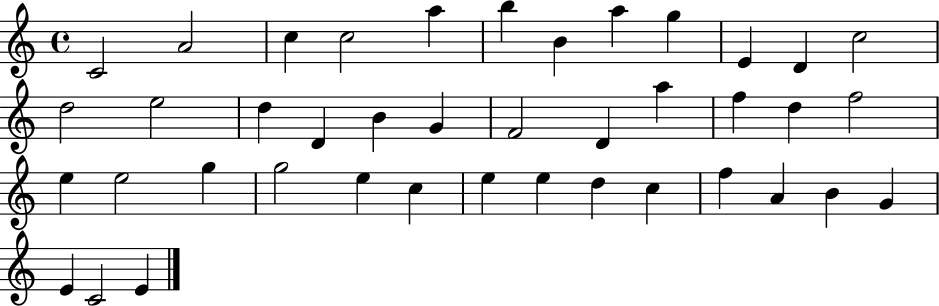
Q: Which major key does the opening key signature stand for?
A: C major